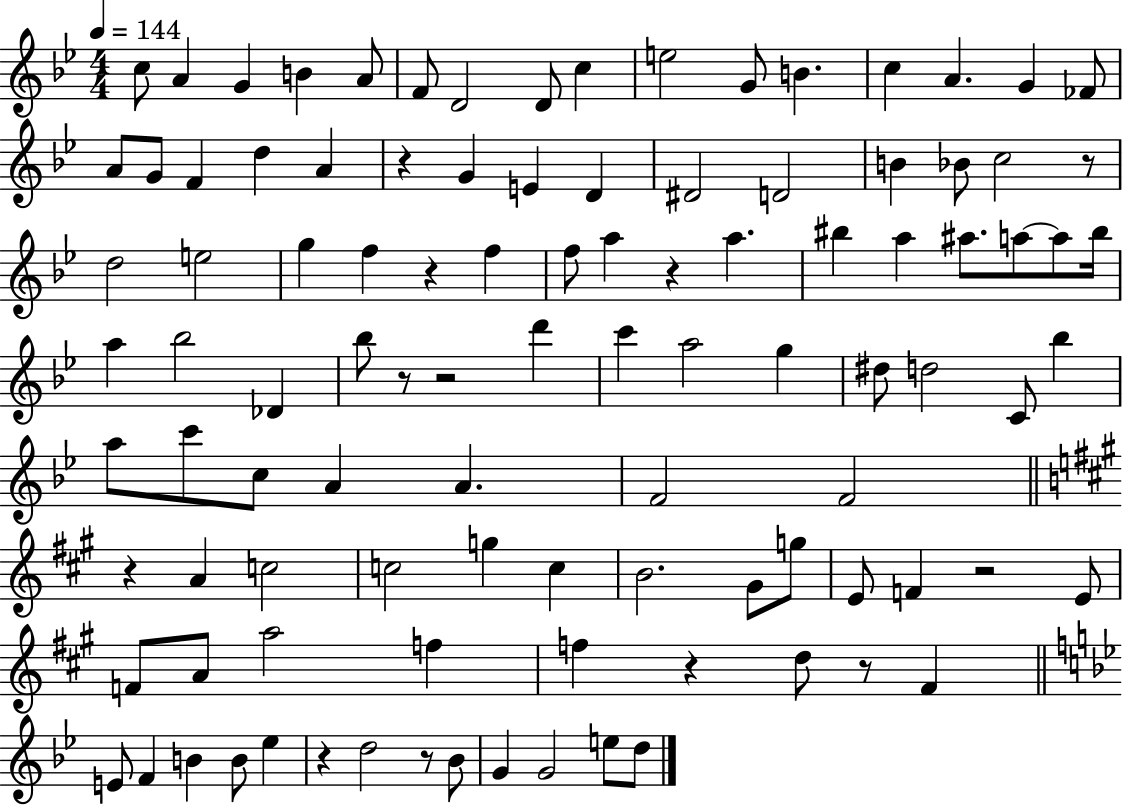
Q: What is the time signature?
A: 4/4